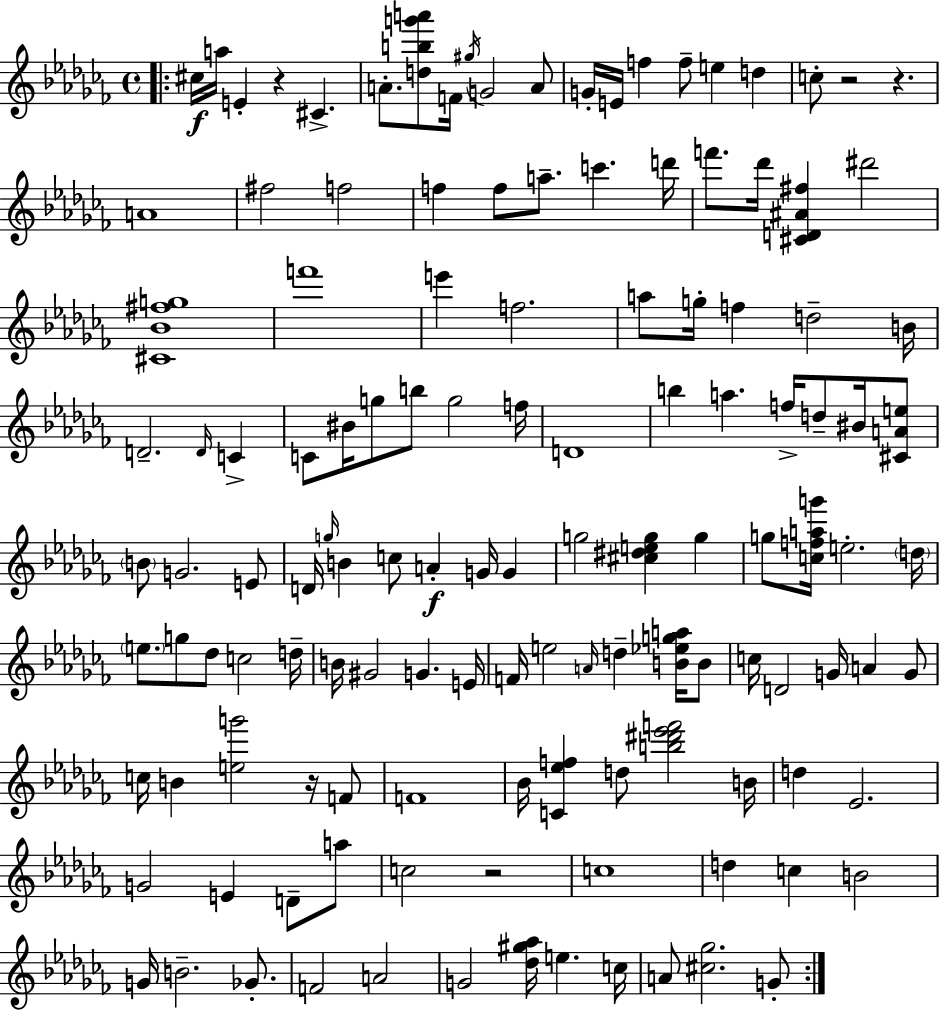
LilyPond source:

{
  \clef treble
  \time 4/4
  \defaultTimeSignature
  \key aes \minor
  \repeat volta 2 { \bar ".|:" cis''16\f a''16 e'4-. r4 cis'4.-> | a'8.-. <d'' b'' g''' a'''>8 f'16 \acciaccatura { gis''16 } g'2 a'8 | g'16-. e'16 f''4 f''8-- e''4 d''4 | c''8-. r2 r4. | \break a'1 | fis''2 f''2 | f''4 f''8 a''8.-- c'''4. d'''16 | f'''8. des'''16 <cis' d' ais' fis''>4 dis'''2 | \break <cis' bes' fis'' g''>1 | f'''1 | e'''4 f''2. | a''8 g''16-. f''4 d''2-- b'16 | \break d'2.-- \grace { d'16 } c'4-> | c'8 bis'16 g''8 b''8 g''2 f''16 | d'1 | b''4 a''4. f''16-> d''8-- bis'16 <cis' a' e''>8 | \break \parenthesize b'8 g'2. e'8 | d'16 \grace { g''16 } b'4 c''8 a'4-.\f g'16 g'4 | g''2 <cis'' dis'' e'' g''>4 g''4 | g''8 <c'' f'' a'' g'''>16 e''2.-. \parenthesize d''16 | \break \parenthesize e''8. g''8 des''8 c''2 d''16-- | b'16 gis'2 g'4. e'16 | f'16 e''2 \grace { a'16 } d''4-- <b' ees'' g'' a''>16 b'8 | c''16 d'2 g'16 a'4 g'8 | \break c''16 b'4 <e'' g'''>2 r16 f'8 | f'1 | bes'16 <c' ees'' f''>4 d''8 <b'' dis''' ees''' f'''>2 b'16 | d''4 ees'2. | \break g'2 e'4 d'8-- a''8 | c''2 r2 | c''1 | d''4 c''4 b'2 | \break g'16 b'2.-- ges'8.-. | f'2 a'2 | g'2 <des'' gis'' aes''>16 e''4. c''16 | a'8 <cis'' ges''>2. g'8-. | \break }
}